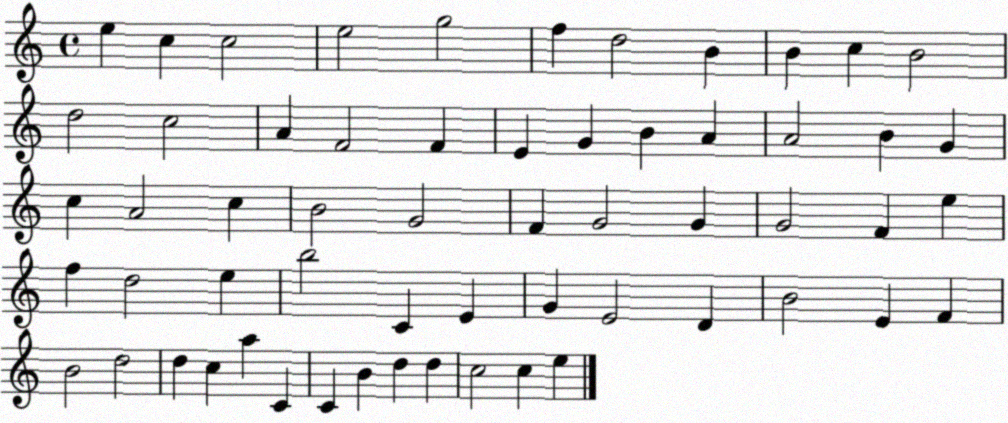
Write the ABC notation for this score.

X:1
T:
M:C
L:1/8
K:C
e2 c2 c4 | e4 g4 | f2 d4 B2 | B2 c2 B4 |
d4 c4 | A2 F4 F2 | E2 G2 B2 A2 | A4 B2 G2 |
c2 A4 c2 | B4 G4 | F2 G4 G2 | G4 F2 e2 |
f2 d4 e2 | b4 C2 E2 | G2 E4 D2 | B4 E2 F2 |
B4 d4 | d2 c2 a2 C2 | C2 B2 d2 d2 | c4 c2 e2 |]